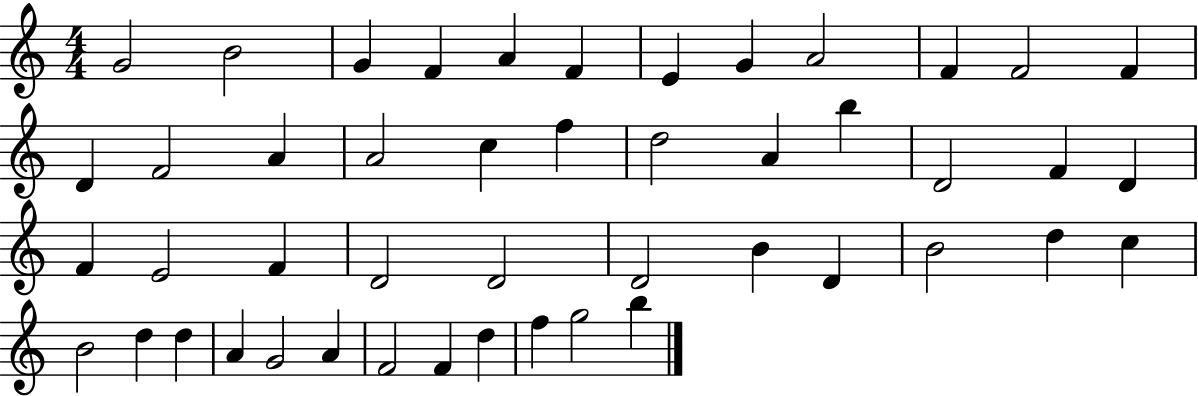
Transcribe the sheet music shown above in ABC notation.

X:1
T:
M:4/4
L:1/8
K:C
G4 B4 | G2 F2 A2 F2 | E2 G2 A4 | F2 F4 F2 |
D2 F4 A2 | A4 c2 f2 | d4 A2 b2 | D4 F2 D2 |
F2 E4 F2 | D4 D4 | D4 B2 D2 | B4 d2 c2 |
B4 d2 d2 | A2 G4 A2 | F4 F2 d2 | f2 g4 b2 |]